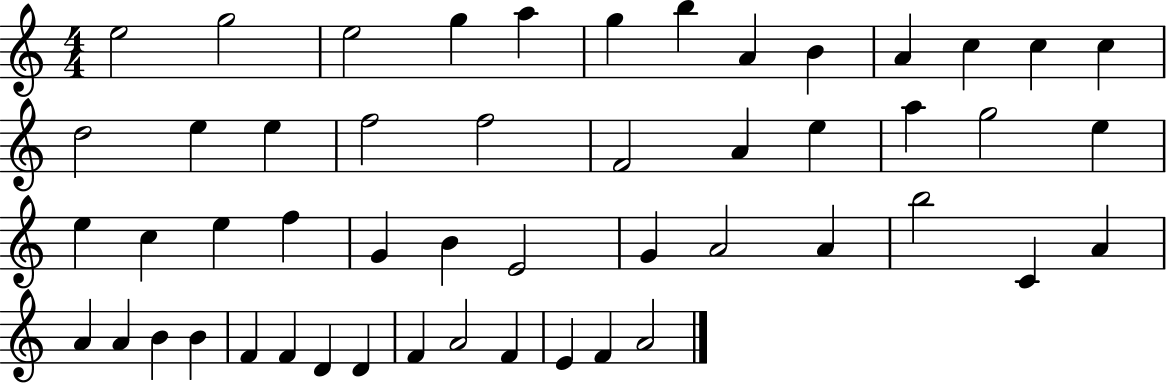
E5/h G5/h E5/h G5/q A5/q G5/q B5/q A4/q B4/q A4/q C5/q C5/q C5/q D5/h E5/q E5/q F5/h F5/h F4/h A4/q E5/q A5/q G5/h E5/q E5/q C5/q E5/q F5/q G4/q B4/q E4/h G4/q A4/h A4/q B5/h C4/q A4/q A4/q A4/q B4/q B4/q F4/q F4/q D4/q D4/q F4/q A4/h F4/q E4/q F4/q A4/h